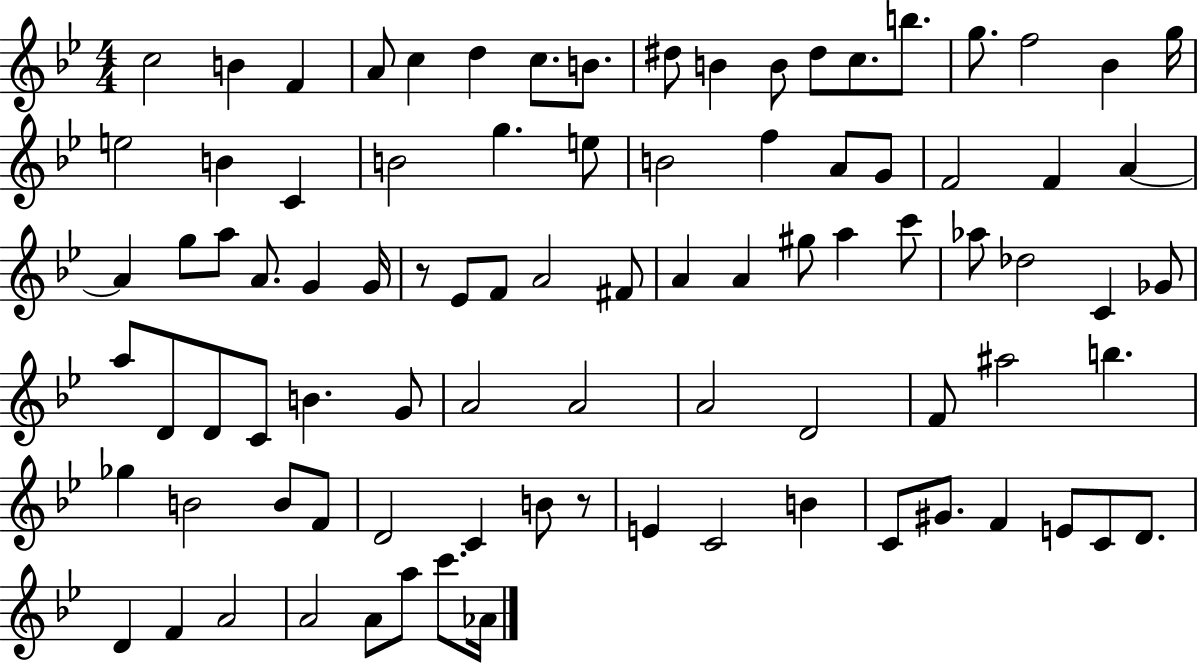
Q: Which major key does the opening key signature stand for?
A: Bb major